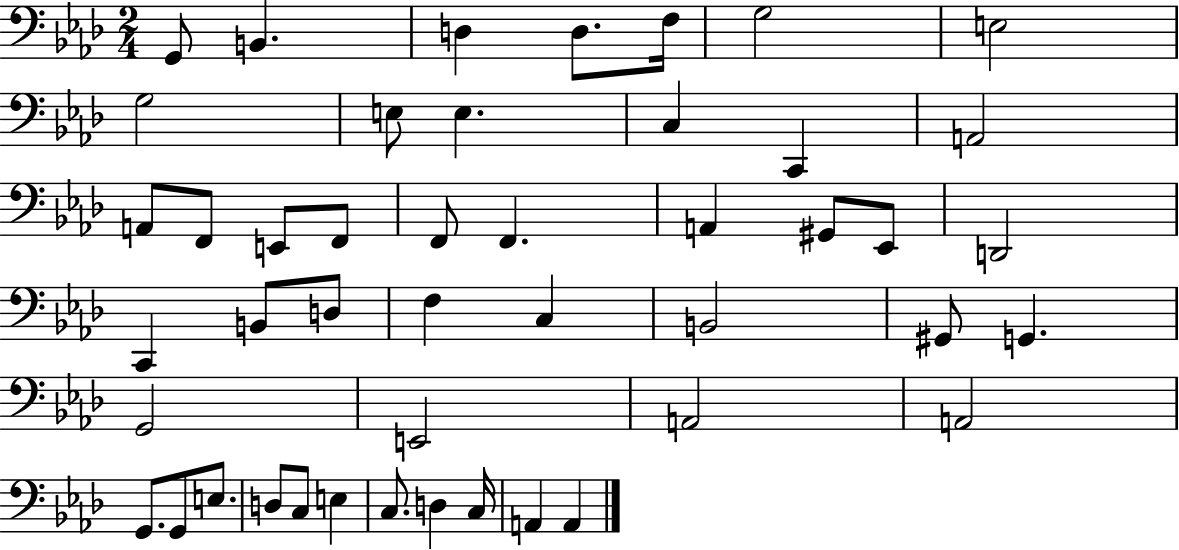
{
  \clef bass
  \numericTimeSignature
  \time 2/4
  \key aes \major
  g,8 b,4. | d4 d8. f16 | g2 | e2 | \break g2 | e8 e4. | c4 c,4 | a,2 | \break a,8 f,8 e,8 f,8 | f,8 f,4. | a,4 gis,8 ees,8 | d,2 | \break c,4 b,8 d8 | f4 c4 | b,2 | gis,8 g,4. | \break g,2 | e,2 | a,2 | a,2 | \break g,8. g,8 e8. | d8 c8 e4 | c8. d4 c16 | a,4 a,4 | \break \bar "|."
}